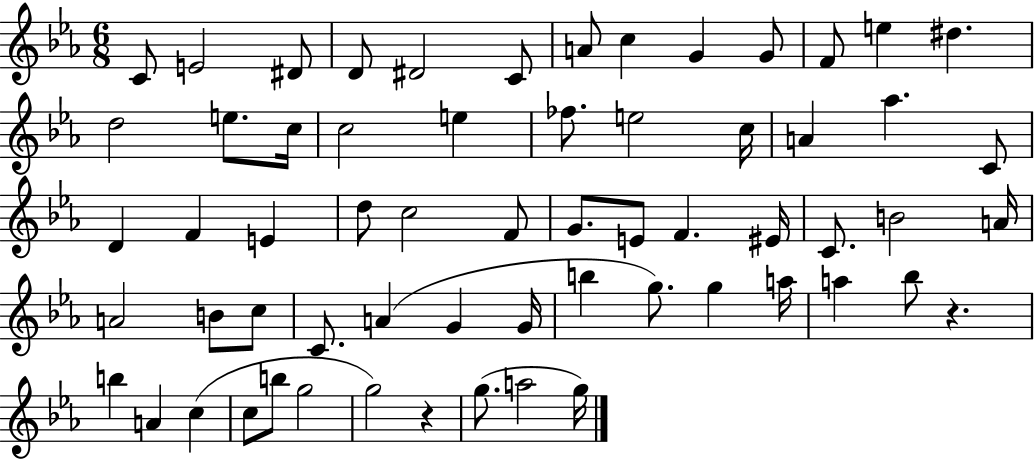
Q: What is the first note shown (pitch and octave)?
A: C4